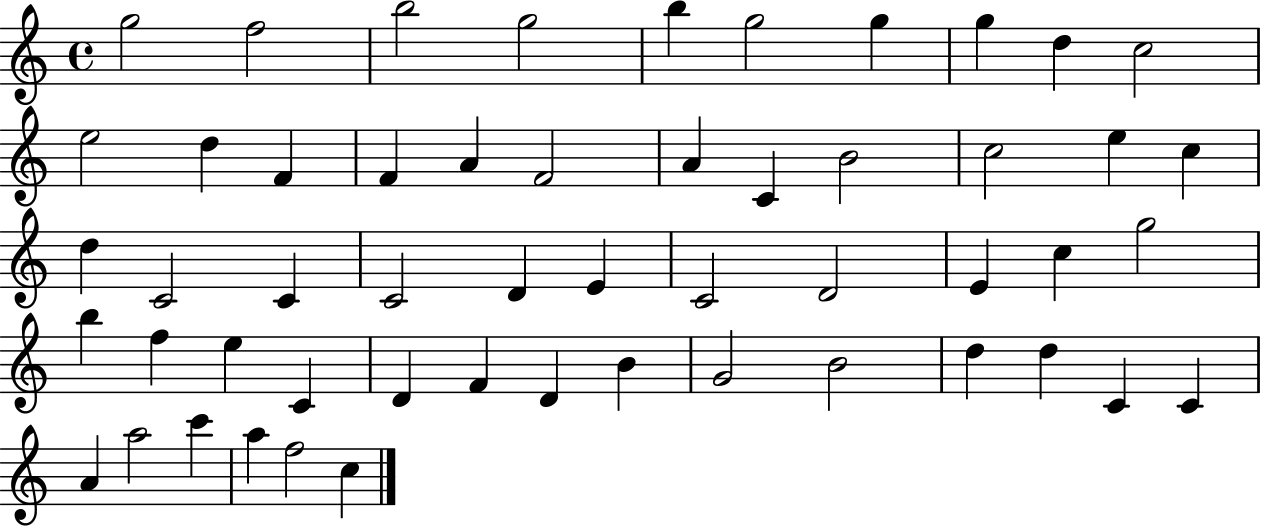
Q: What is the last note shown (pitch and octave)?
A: C5